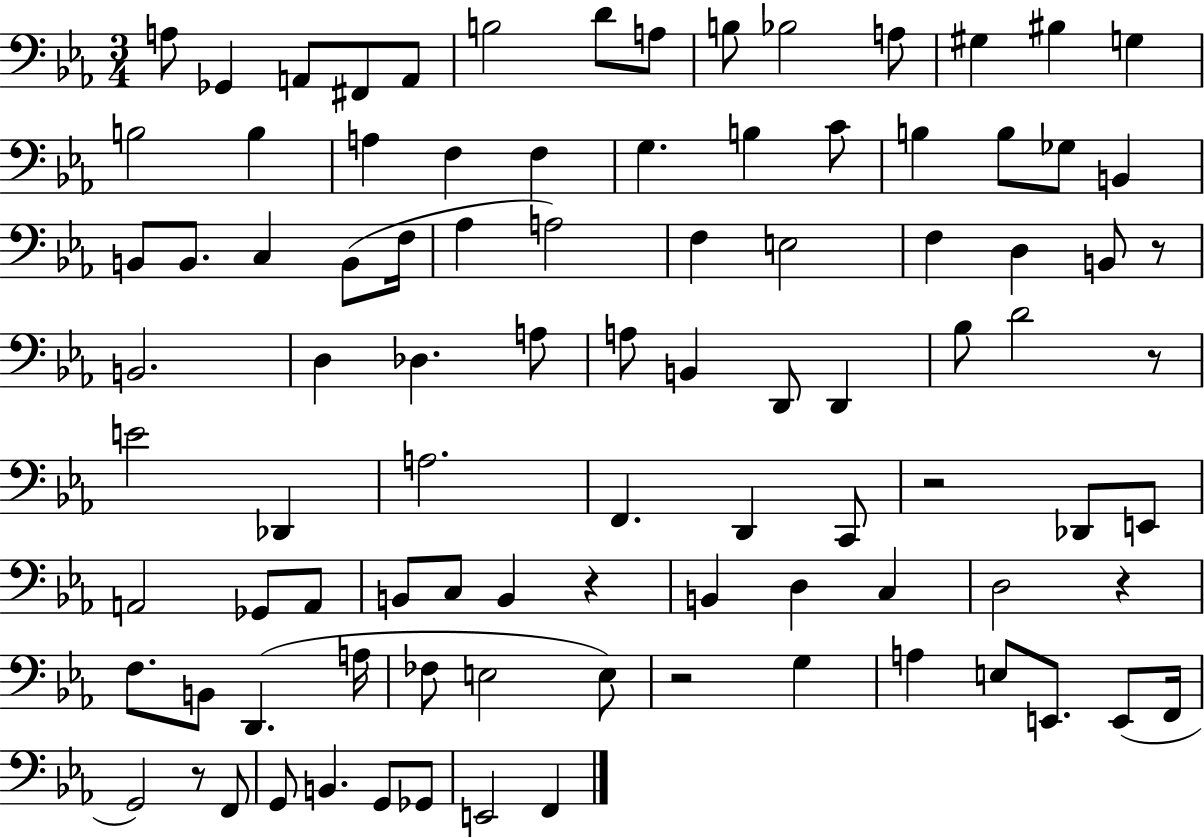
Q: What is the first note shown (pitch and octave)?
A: A3